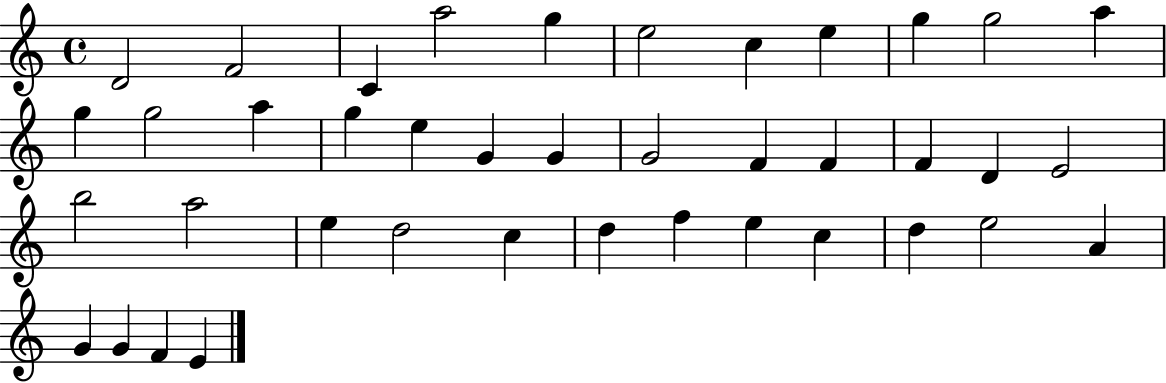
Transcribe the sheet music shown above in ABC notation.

X:1
T:
M:C
L:1/8
K:C
D4 F4 | C2 a4 g2 | e4 c2 e2 | g2 g4 a2 |
g2 g4 a2 | g2 e2 G2 G2 | G4 F2 F2 | F2 D2 E4 |
b4 a4 | e2 d4 c2 | d2 f2 e2 c2 | d2 e4 A2 |
G2 G2 F2 E2 |]